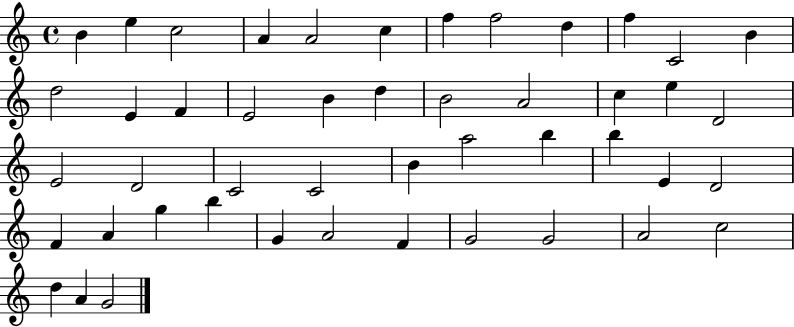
B4/q E5/q C5/h A4/q A4/h C5/q F5/q F5/h D5/q F5/q C4/h B4/q D5/h E4/q F4/q E4/h B4/q D5/q B4/h A4/h C5/q E5/q D4/h E4/h D4/h C4/h C4/h B4/q A5/h B5/q B5/q E4/q D4/h F4/q A4/q G5/q B5/q G4/q A4/h F4/q G4/h G4/h A4/h C5/h D5/q A4/q G4/h